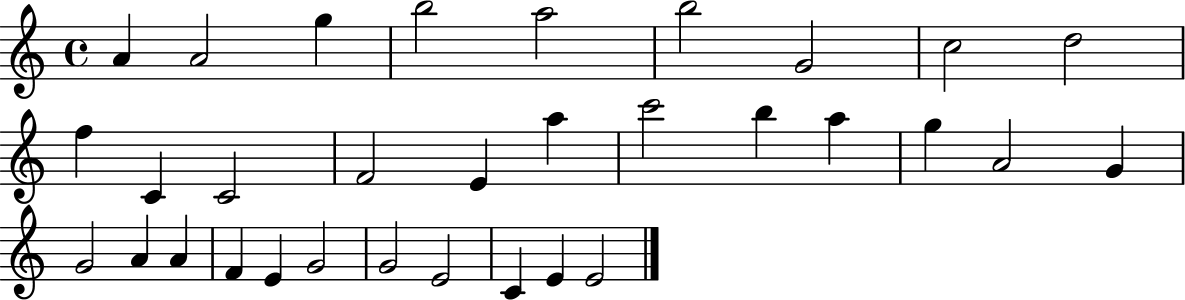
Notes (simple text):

A4/q A4/h G5/q B5/h A5/h B5/h G4/h C5/h D5/h F5/q C4/q C4/h F4/h E4/q A5/q C6/h B5/q A5/q G5/q A4/h G4/q G4/h A4/q A4/q F4/q E4/q G4/h G4/h E4/h C4/q E4/q E4/h